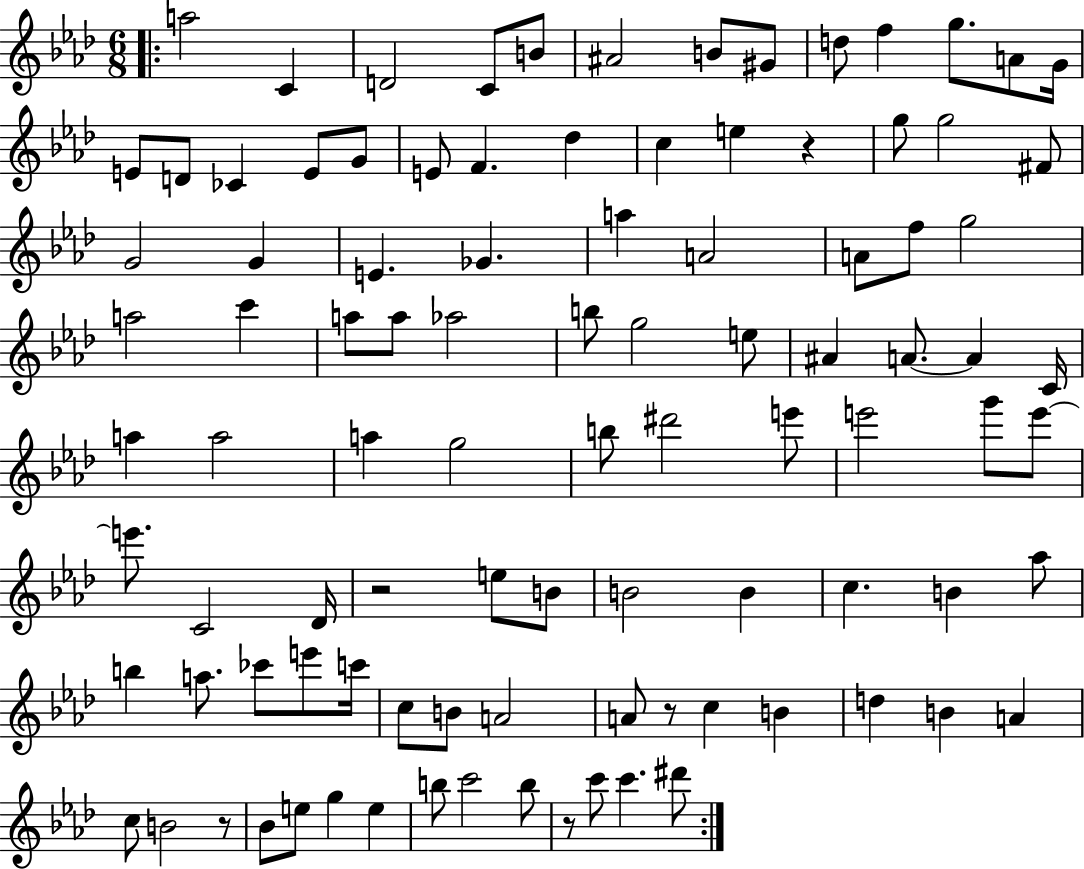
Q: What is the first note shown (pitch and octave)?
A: A5